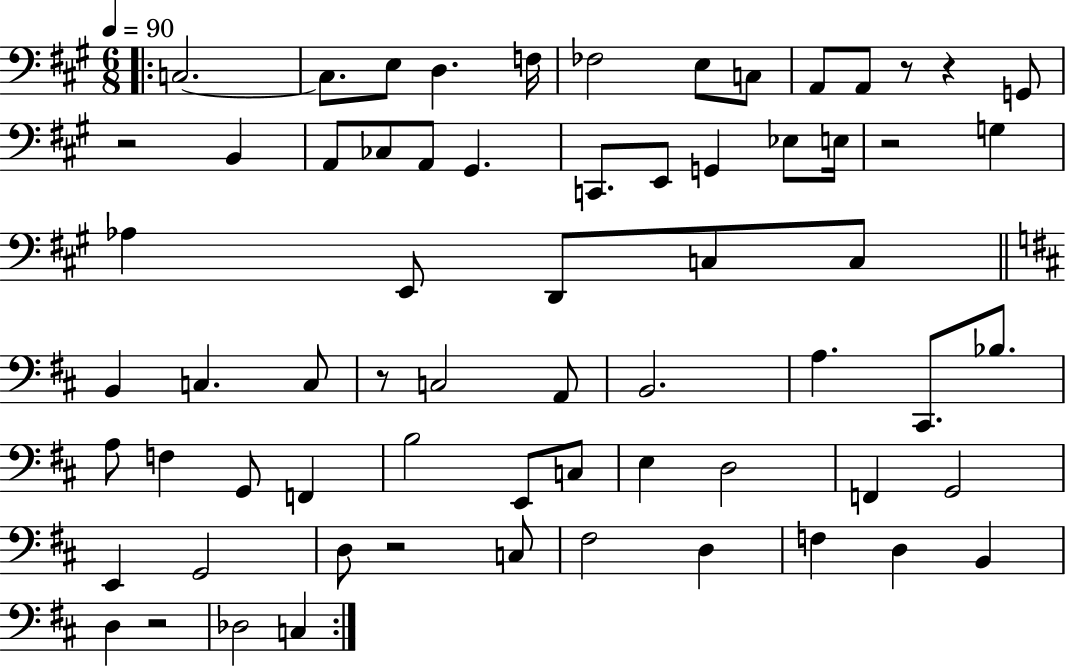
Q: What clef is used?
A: bass